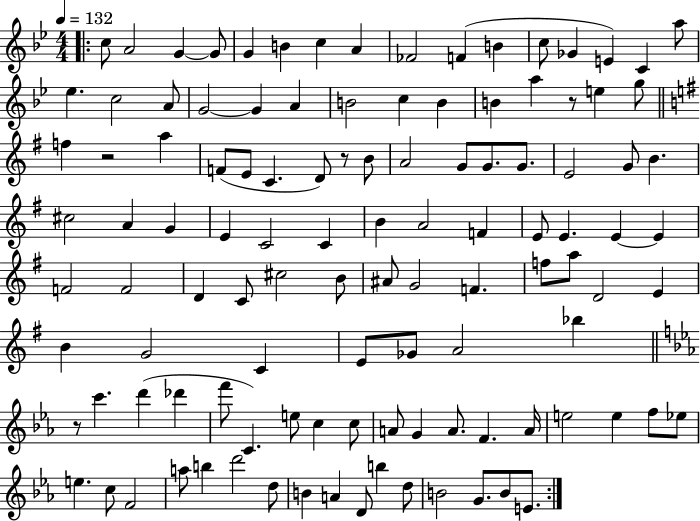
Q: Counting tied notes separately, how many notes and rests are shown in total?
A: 113